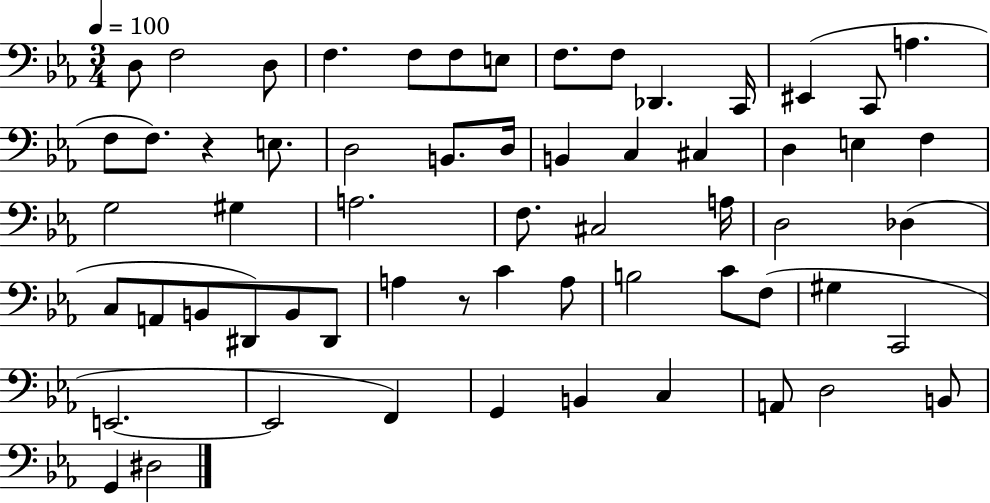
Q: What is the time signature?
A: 3/4